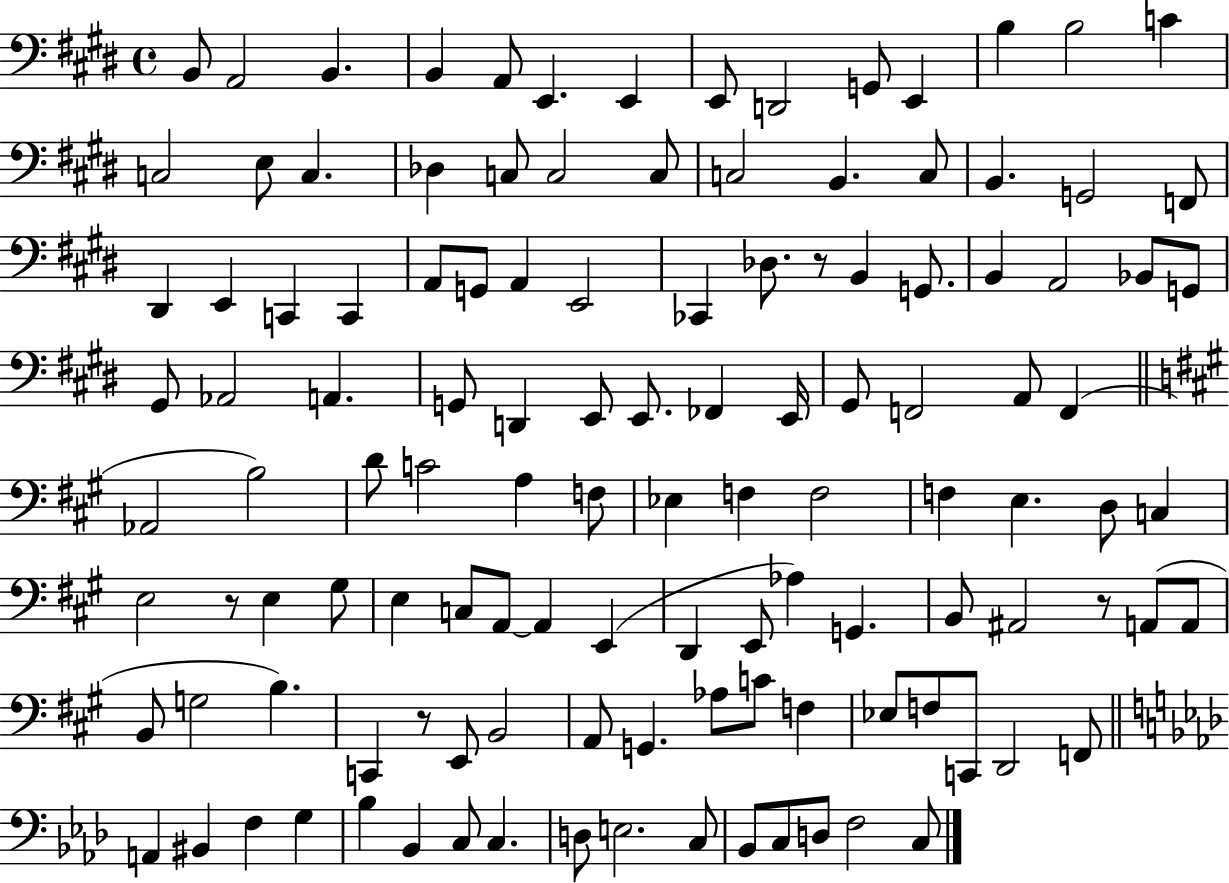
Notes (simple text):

B2/e A2/h B2/q. B2/q A2/e E2/q. E2/q E2/e D2/h G2/e E2/q B3/q B3/h C4/q C3/h E3/e C3/q. Db3/q C3/e C3/h C3/e C3/h B2/q. C3/e B2/q. G2/h F2/e D#2/q E2/q C2/q C2/q A2/e G2/e A2/q E2/h Cb2/q Db3/e. R/e B2/q G2/e. B2/q A2/h Bb2/e G2/e G#2/e Ab2/h A2/q. G2/e D2/q E2/e E2/e. Fb2/q E2/s G#2/e F2/h A2/e F2/q Ab2/h B3/h D4/e C4/h A3/q F3/e Eb3/q F3/q F3/h F3/q E3/q. D3/e C3/q E3/h R/e E3/q G#3/e E3/q C3/e A2/e A2/q E2/q D2/q E2/e Ab3/q G2/q. B2/e A#2/h R/e A2/e A2/e B2/e G3/h B3/q. C2/q R/e E2/e B2/h A2/e G2/q. Ab3/e C4/e F3/q Eb3/e F3/e C2/e D2/h F2/e A2/q B#2/q F3/q G3/q Bb3/q Bb2/q C3/e C3/q. D3/e E3/h. C3/e Bb2/e C3/e D3/e F3/h C3/e